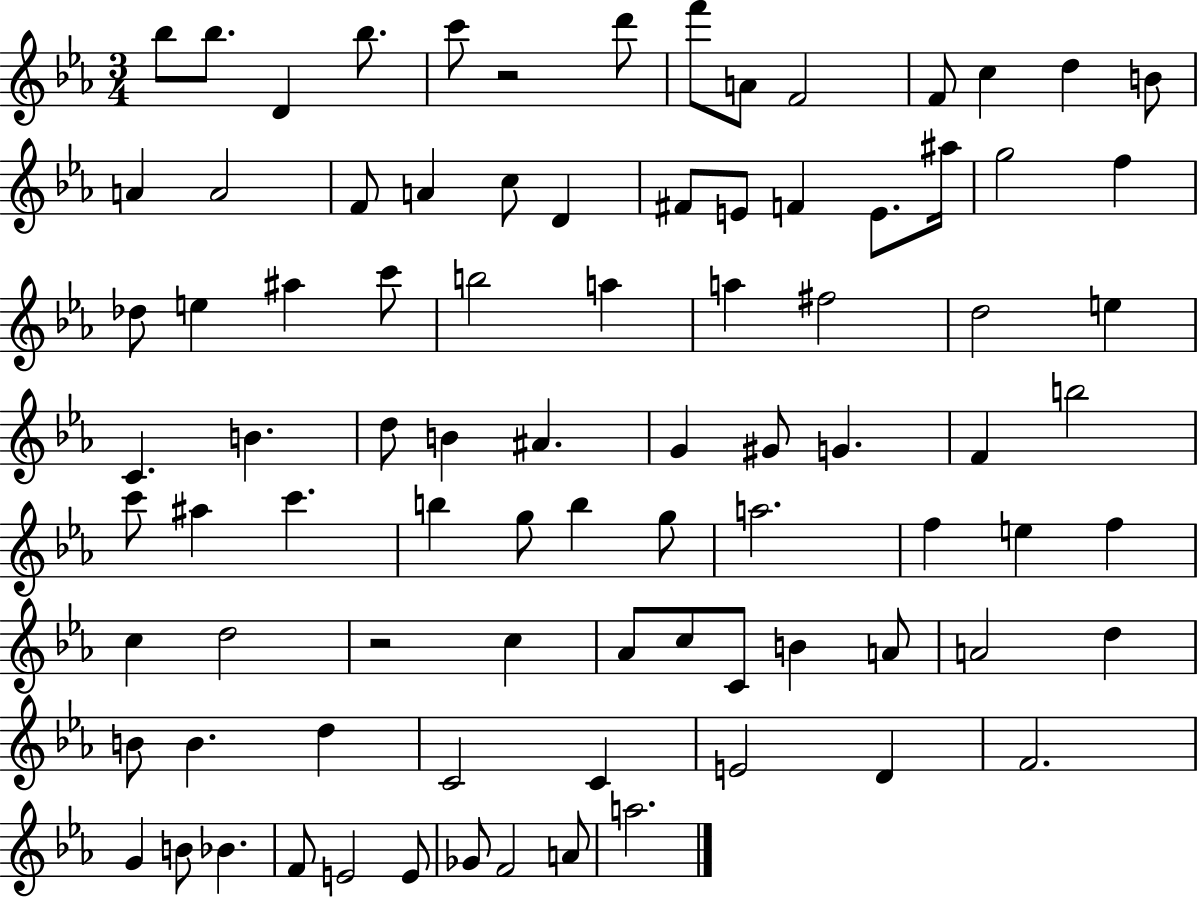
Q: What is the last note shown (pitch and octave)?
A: A5